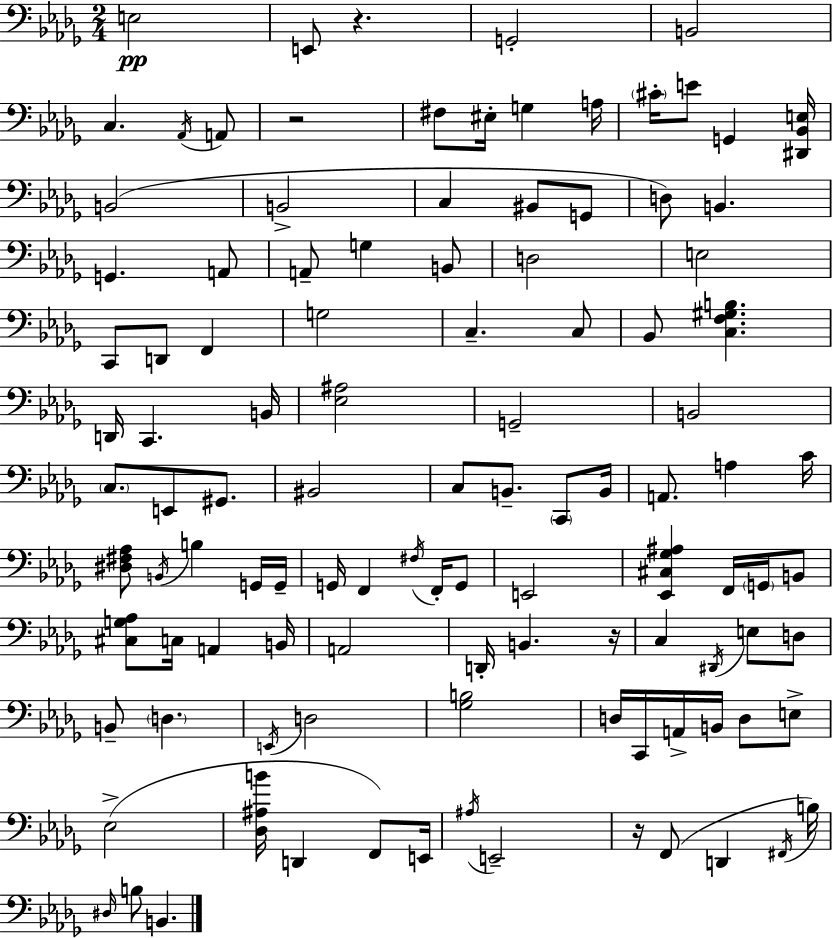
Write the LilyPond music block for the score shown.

{
  \clef bass
  \numericTimeSignature
  \time 2/4
  \key bes \minor
  e2\pp | e,8 r4. | g,2-. | b,2 | \break c4. \acciaccatura { aes,16 } a,8 | r2 | fis8 eis16-. g4 a16 | \parenthesize cis'16-. e'8 g,4 <dis, bes, e>16 | \break b,2( | b,2-> | c4 bis,8 g,8 | d8) b,4. | \break g,4. a,8 | a,8-- g4 b,8 | d2 | e2 | \break c,8 d,8 f,4 | g2 | c4.-- c8 | bes,8 <c f gis b>4. | \break d,16 c,4. b,16 | <ees ais>2 | g,2-- | b,2 | \break \parenthesize c8. e,8 gis,8. | bis,2 | c8 b,8.-- \parenthesize c,8 b,16 | a,8. a4 c'16 | \break <dis fis aes>8 \acciaccatura { b,16 } b4 g,16 g,16-- | g,16 f,4 \acciaccatura { fis16 } f,16-. g,8 | e,2 | <ees, cis ges ais>4 f,16 \parenthesize g,16 b,8 | \break <cis g aes>8 c16 a,4 b,16 | a,2 | d,16-. b,4. r16 | c4 \acciaccatura { dis,16 } e8 d8 | \break b,8-- \parenthesize d4. | \acciaccatura { e,16 } d2 | <ges b>2 | d16 c,16 a,16-> b,16 d8 e8-> | \break ees2->( | <des ais b'>16 d,4 f,8) e,16 | \acciaccatura { ais16 } e,2-- | r16 f,8( d,4 \acciaccatura { fis,16 }) b16 | \break \grace { dis16 } b8 b,4. | \bar "|."
}